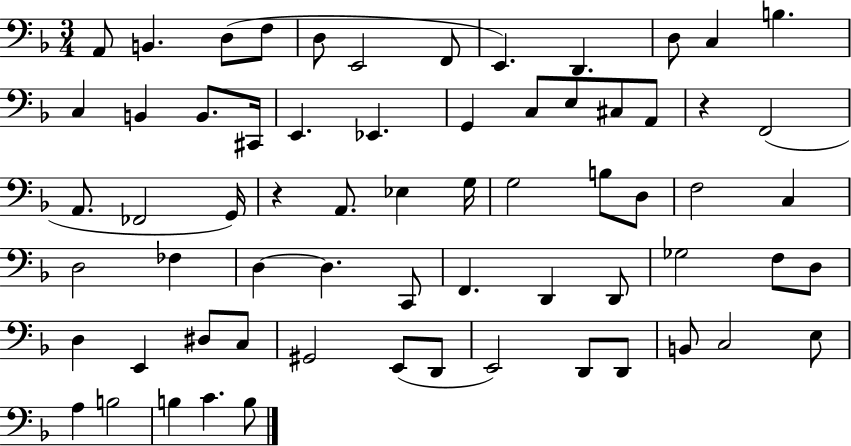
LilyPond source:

{
  \clef bass
  \numericTimeSignature
  \time 3/4
  \key f \major
  a,8 b,4. d8( f8 | d8 e,2 f,8 | e,4.) d,4. | d8 c4 b4. | \break c4 b,4 b,8. cis,16 | e,4. ees,4. | g,4 c8 e8 cis8 a,8 | r4 f,2( | \break a,8. fes,2 g,16) | r4 a,8. ees4 g16 | g2 b8 d8 | f2 c4 | \break d2 fes4 | d4~ d4. c,8 | f,4. d,4 d,8 | ges2 f8 d8 | \break d4 e,4 dis8 c8 | gis,2 e,8( d,8 | e,2) d,8 d,8 | b,8 c2 e8 | \break a4 b2 | b4 c'4. b8 | \bar "|."
}